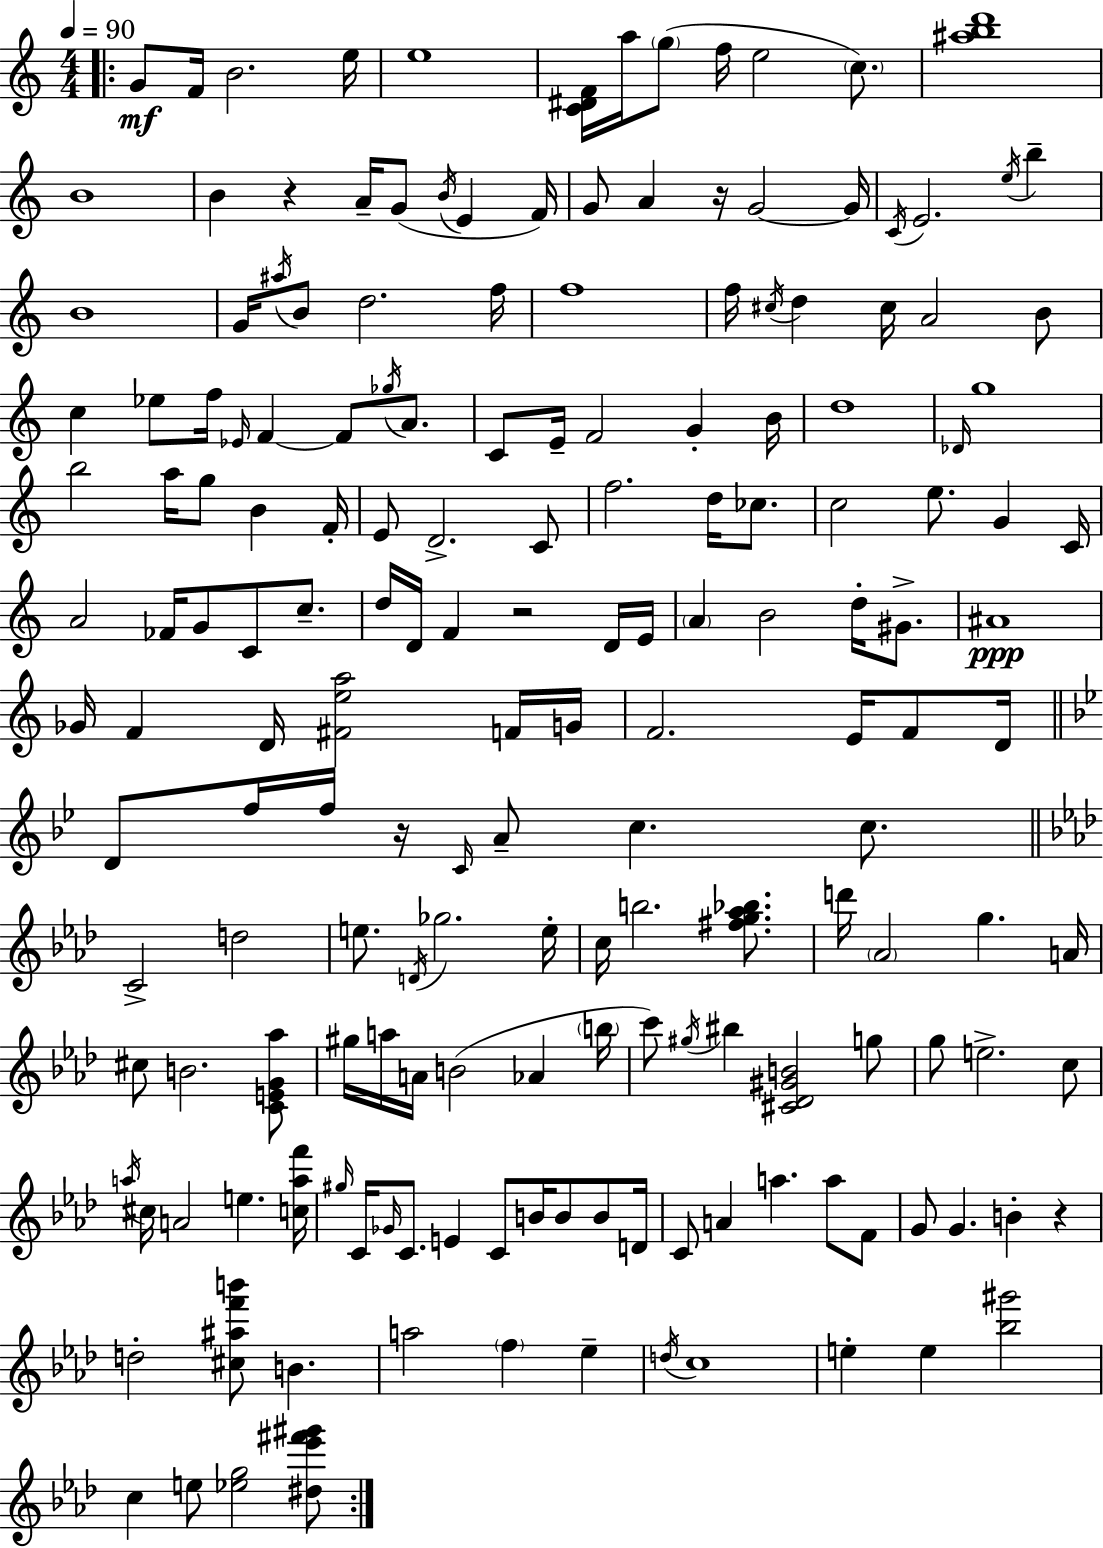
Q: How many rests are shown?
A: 5